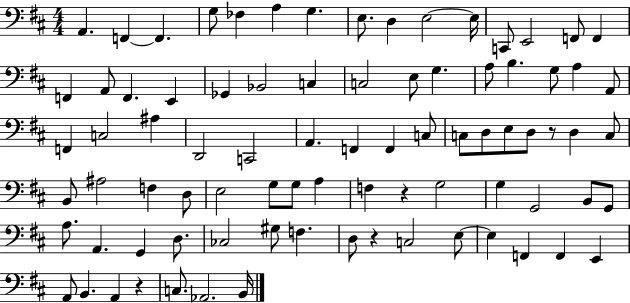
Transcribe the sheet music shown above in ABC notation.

X:1
T:
M:4/4
L:1/8
K:D clef=bass
A,,3 =F,,2- =F,,3 | G, _F,2 A,2 G,3 | E,3/2 D,2 E,4- E,/2 | =C,, E,,4 =F,, =F,,2 |
=F,,2 A,, =F,,3 E,,2 | _G,,2 _B,,4 =C,2 | =C,4 E, G,3 | A, B,3 G, A,2 A,, |
=F,,2 =C,4 ^A,2 | D,,4 =C,,4 | A,,3 =F,,2 =F,,2 =C, | =C, D, E, D, z D,2 =C, |
B,, ^A,4 =F,2 D, | E,4 G, G, A,2 | =F,2 z2 G,4 | G,2 G,,4 B,, G,, |
A,3/2 A,,3 G,,2 D,3/2 | _C,4 ^G, =F,3 | D, z2 =C,4 E,- | E,2 =F,,2 =F,,2 E,,2 |
A,, B,,3 A,,2 z2 | =C,3/2 _A,,6 B,,/2 |]